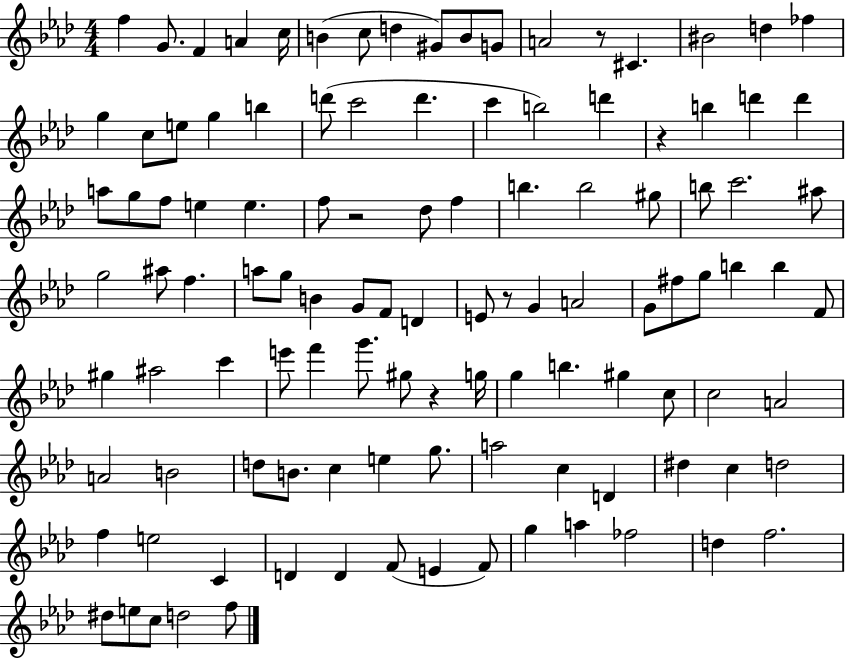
X:1
T:
M:4/4
L:1/8
K:Ab
f2 G3/2 F2 =A2 c/2 | (=B2 c =d2 ^G) =B =G | =A4 z ^C3 | ^B4 =d2 _f2 |
g2 c =e g2 =b2 | (=d' c'4 =d'3 | c'2 =b4) =d'2 | z2 =b2 =d'2 =d'2 |
=a g f =e2 =e3 | f z4 d f2 | =b3 =b4 ^g | =b c'6 ^a |
g4 ^a f3 | =a g =B2 G F =D2 | =E z G2 =A4 | G ^f g =b2 =b2 =F |
^g2 ^a4 c'2 | =e' f'2 g'3/2 ^g z2 =g/2 | g2 =b3 ^g2 c | c4 =A4 |
=A4 =B4 | =d =B3/2 c2 =e2 g3/2 | =a4 c2 =D2 | ^d2 c2 =d4 |
f2 =e4 C2 | =D2 =D2 (F =E2 F) | g2 =a2 _f4 | =d2 f6 |
^d =e c =d4 f |]